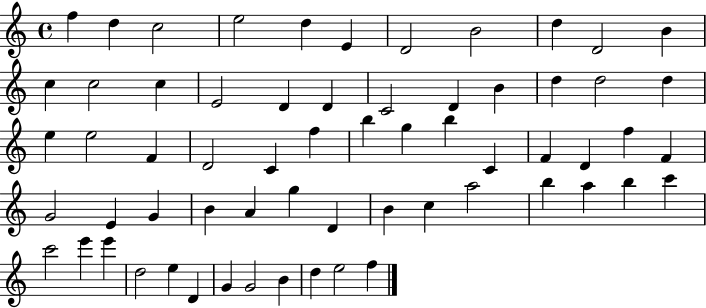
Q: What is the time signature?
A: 4/4